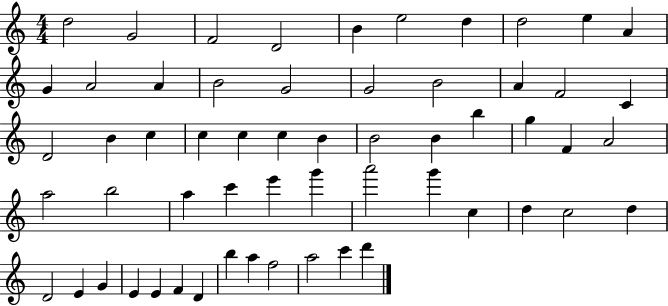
D5/h G4/h F4/h D4/h B4/q E5/h D5/q D5/h E5/q A4/q G4/q A4/h A4/q B4/h G4/h G4/h B4/h A4/q F4/h C4/q D4/h B4/q C5/q C5/q C5/q C5/q B4/q B4/h B4/q B5/q G5/q F4/q A4/h A5/h B5/h A5/q C6/q E6/q G6/q A6/h G6/q C5/q D5/q C5/h D5/q D4/h E4/q G4/q E4/q E4/q F4/q D4/q B5/q A5/q F5/h A5/h C6/q D6/q